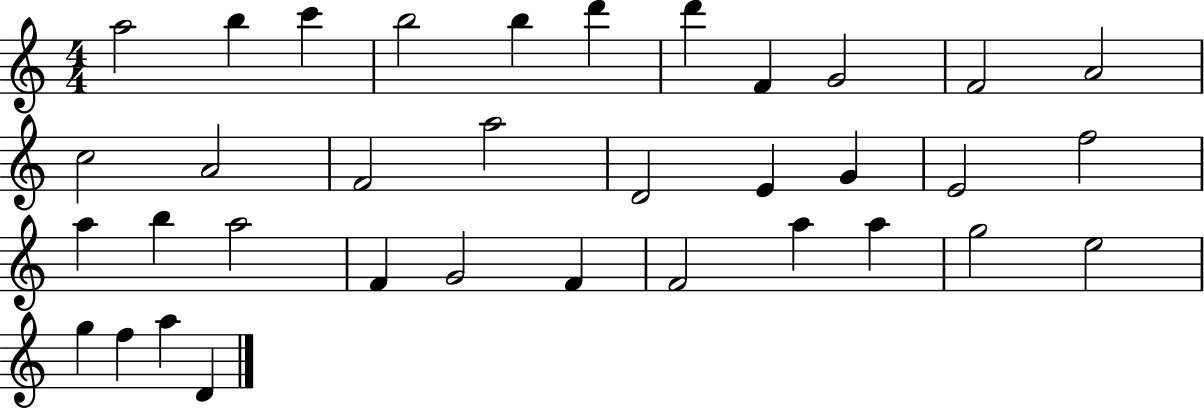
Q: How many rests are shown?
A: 0